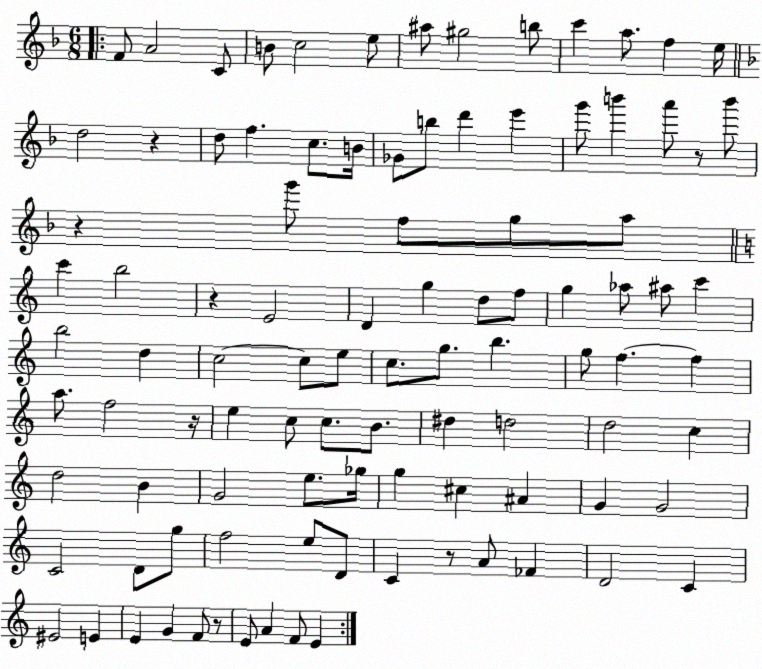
X:1
T:
M:6/8
L:1/8
K:F
|: F A4 C | =B c4 e | ^a ^g4 =b | c'2 a3/2 f2 e/2 ||
K:Dm
d4 z2 | d f3 c3/2 =B/2 | _G =b d'2 e'2 | g' =b'2 a' z =b' |
z2 g' f g a ||
K:C
c'2 b4 | z2 E4 | D2 g2 d f | g2 _a ^a c'2 |
b4 d2 | c4- c e | c3/2 g3/2 b3 | g f3- f2 |
a3/2 f4 z/2 | e2 c c3/2 B3/2 | ^d2 =d4 | d4 c2 |
d4 B2 | G4 e3/2 _g/2 | g2 ^c2 ^A2 | G2 G4 |
C4 D g | f4 e D | C2 z A _F2 | D4 C2 |
^E4 =E2 | E2 G2 F z | E A2 F E2 :|